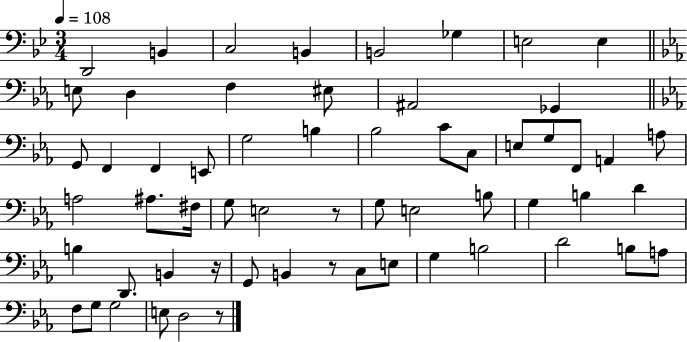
{
  \clef bass
  \numericTimeSignature
  \time 3/4
  \key bes \major
  \tempo 4 = 108
  d,2 b,4 | c2 b,4 | b,2 ges4 | e2 e4 | \break \bar "||" \break \key ees \major e8 d4 f4 eis8 | ais,2 ges,4 | \bar "||" \break \key ees \major g,8 f,4 f,4 e,8 | g2 b4 | bes2 c'8 c8 | e8 g8 f,8 a,4 a8 | \break a2 ais8. fis16 | g8 e2 r8 | g8 e2 b8 | g4 b4 d'4 | \break b4 d,8. b,4 r16 | g,8 b,4 r8 c8 e8 | g4 b2 | d'2 b8 a8 | \break f8 g8 g2 | e8 d2 r8 | \bar "|."
}